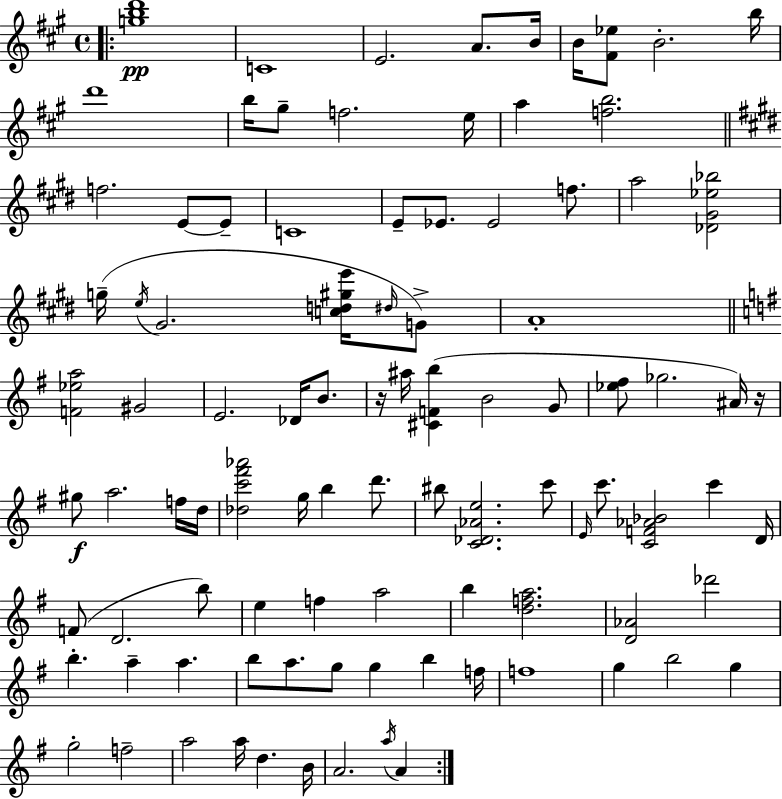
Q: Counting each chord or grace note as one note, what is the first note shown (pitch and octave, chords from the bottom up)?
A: [G5,B5,D6]